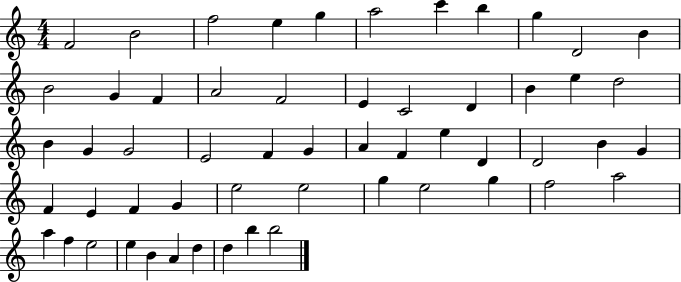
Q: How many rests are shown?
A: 0